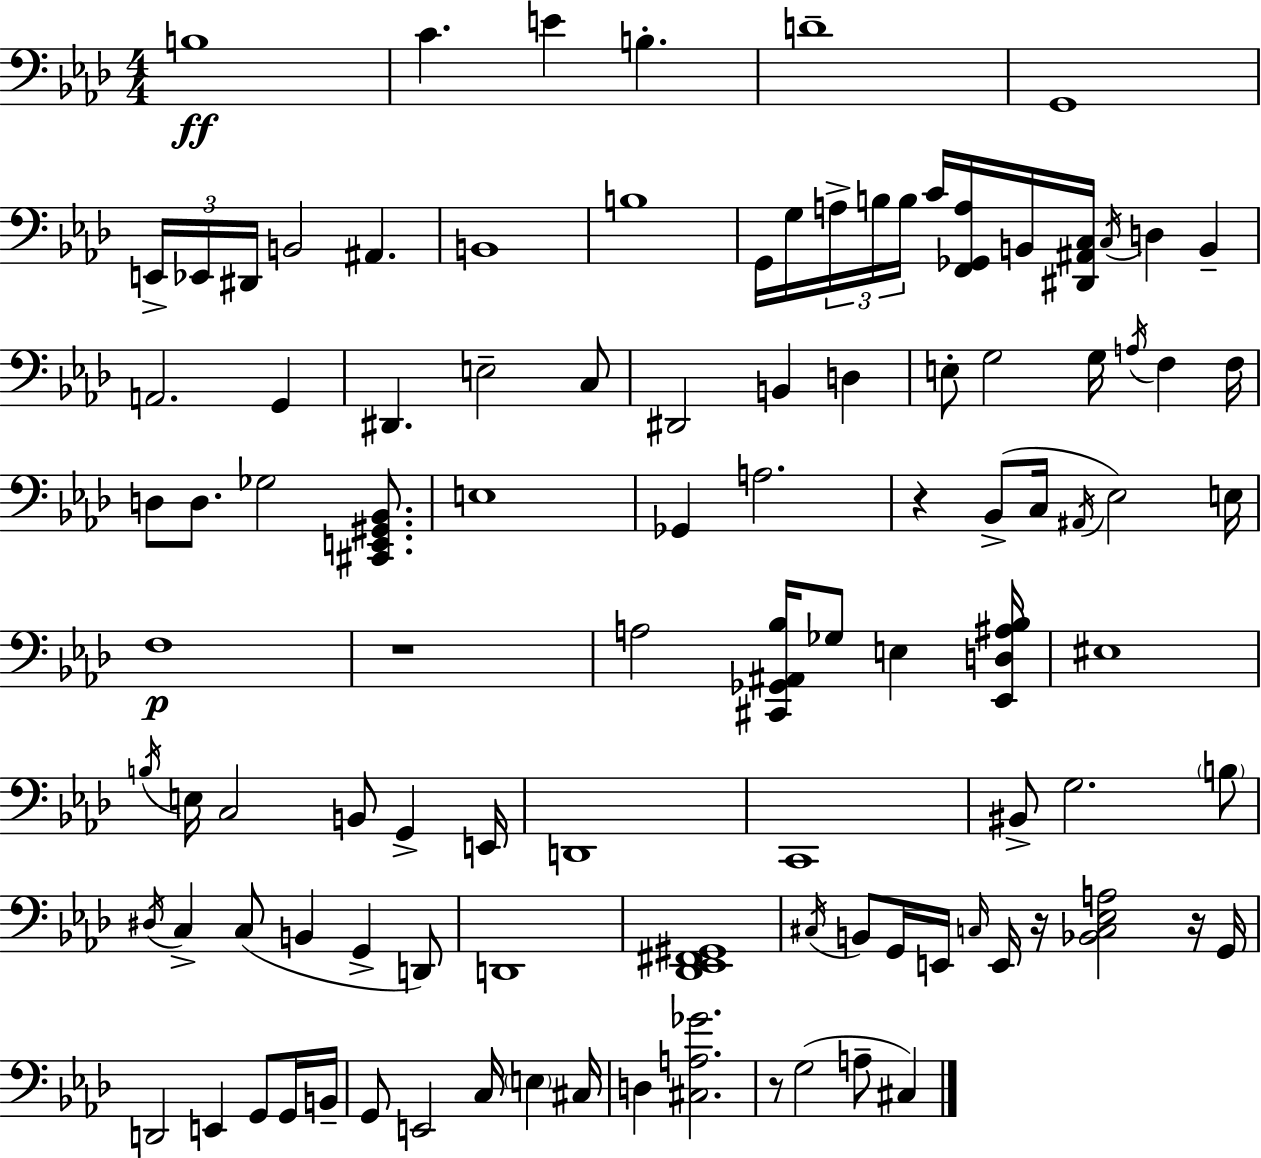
{
  \clef bass
  \numericTimeSignature
  \time 4/4
  \key f \minor
  b1\ff | c'4. e'4 b4.-. | d'1-- | g,1 | \break \tuplet 3/2 { e,16-> ees,16 dis,16 } b,2 ais,4. | b,1 | b1 | g,16 g16 \tuplet 3/2 { a16-> b16 b16 } c'16 <f, ges, a>16 b,16 <dis, ais, c>16 \acciaccatura { c16 } d4 b,4-- | \break a,2. g,4 | dis,4. e2-- c8 | dis,2 b,4 d4 | e8-. g2 g16 \acciaccatura { a16 } f4 f16 | \break d8 d8. ges2 <cis, e, gis, bes,>8. | e1 | ges,4 a2. | r4 bes,8->( c16 \acciaccatura { ais,16 } ees2) e16 | \break f1\p | r1 | a2 <cis, ges, ais, bes>16 ges8 e4 <ees, d ais bes>16 | eis1 | \break \acciaccatura { b16 } e16 c2 b,8 g,4-> e,16 | d,1 | c,1 | bis,8-> g2. \parenthesize b8 | \break \acciaccatura { dis16 } c4-> c8( b,4 g,4-> d,8) | d,1 | <des, ees, fis, gis,>1 | \acciaccatura { cis16 } b,8 g,16 e,16 \grace { c16 } e,16 r16 <bes, c ees a>2 r16 g,16 | \break d,2 e,4 g,8 g,16 b,16-- | g,8 e,2 c16 \parenthesize e4 cis16 | d4 <cis a ges'>2. | r8 g2( a8-- cis4) | \break \bar "|."
}